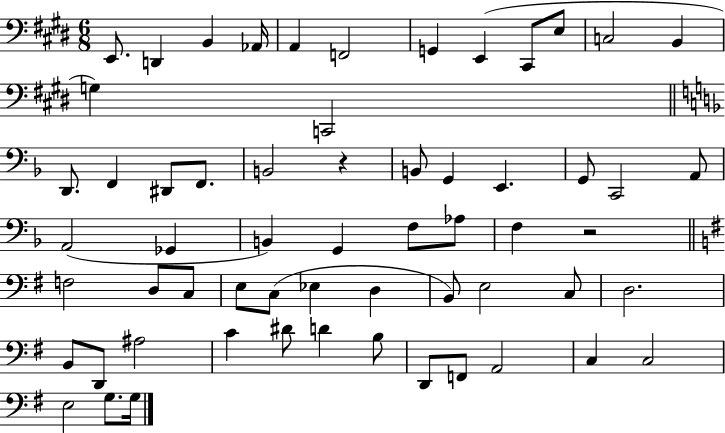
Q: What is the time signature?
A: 6/8